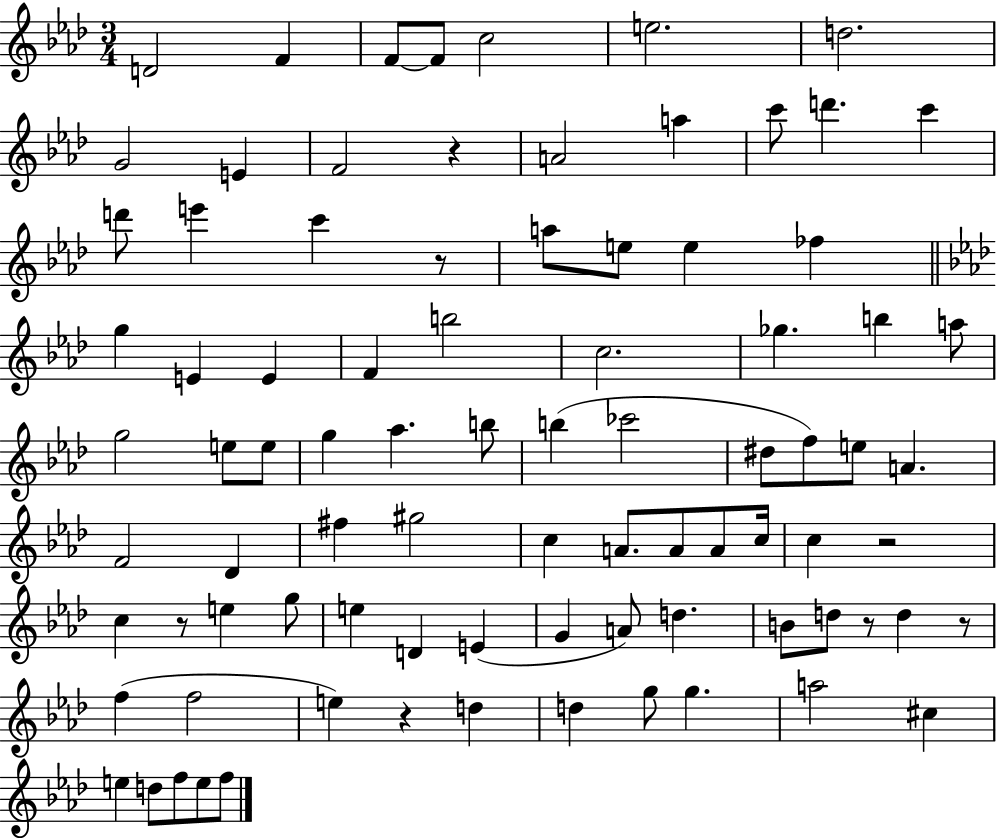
X:1
T:
M:3/4
L:1/8
K:Ab
=D4 F2 | F- F c4 | =e6 | =d6 |
G4 =E2 | F4 z2 | =A4 =a2 | c' =d'3 c'2 |
=d' =e'2 c'2 z | =a =e =e2 _f2 ||
K:Ab
g2 =E2 =E2 | F2 =b4 | c6 | _g3 =b2 =a |
g4 =e =e | g2 a3 =b | (=b2 _c'4 | ^d f) =e =A3 |
F4 D2 | ^f2 ^g4 | c2 =A3/2 =A =A c/2 | c2 z4 |
c2 z =e2 g | =e2 =D2 (=E2 | G2 =A) =d3 | =B =d z =d2 z |
(f2 f4 | =e2) z2 =d2 | =d2 g g3 | =a4 ^c2 |
=e2 =d f =e f |]